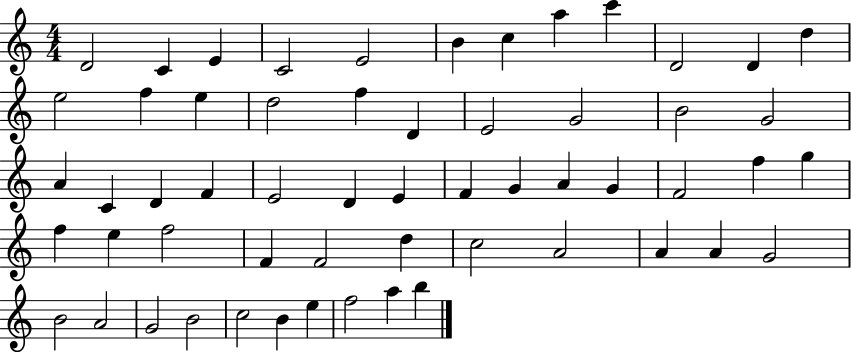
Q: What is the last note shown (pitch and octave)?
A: B5